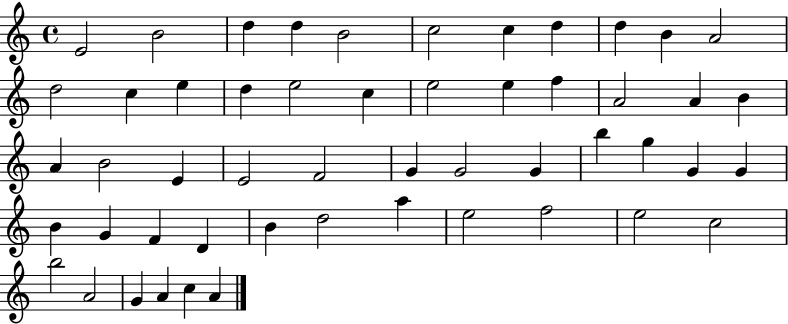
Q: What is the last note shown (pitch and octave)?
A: A4